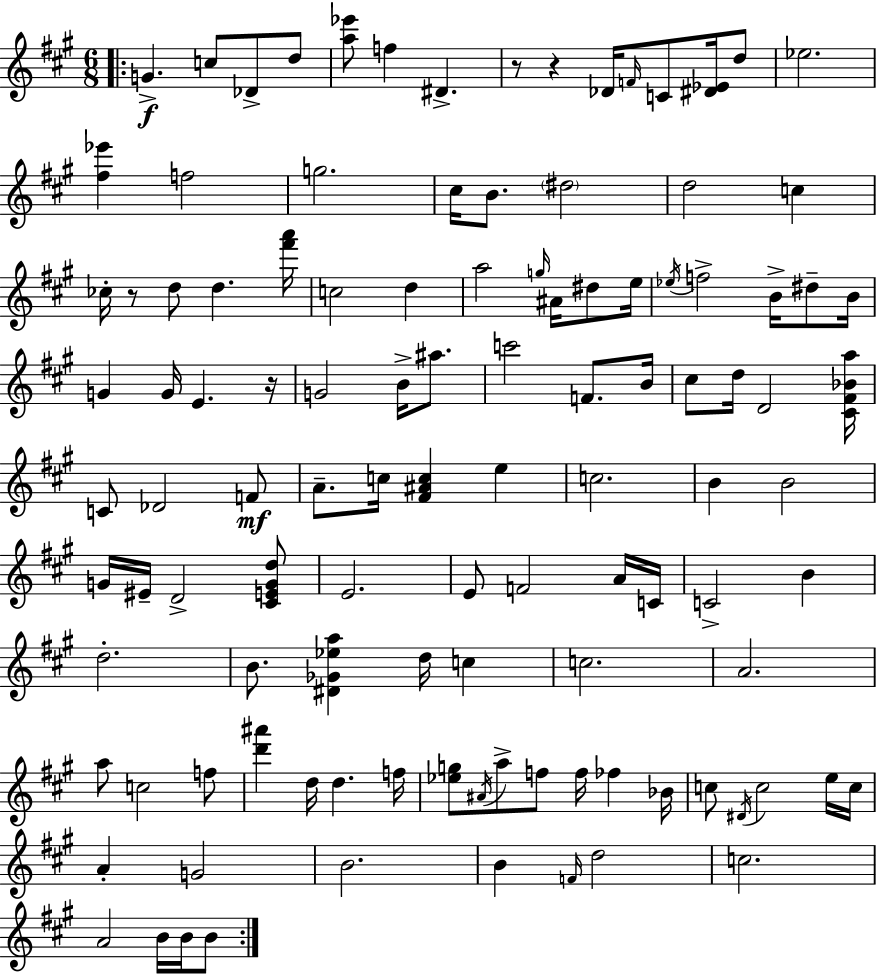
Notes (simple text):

G4/q. C5/e Db4/e D5/e [A5,Eb6]/e F5/q D#4/q. R/e R/q Db4/s {F4/s} C4/e [D#4,Eb4]/s D5/e Eb5/h. [F#5,Eb6]/q F5/h G5/h. C#5/s B4/e. D#5/h D5/h C5/q Cb5/s R/e D5/e D5/q. [F#6,A6]/s C5/h D5/q A5/h {G5/s} A#4/s D#5/e E5/s {Eb5/s} F5/h B4/s D#5/e B4/s G4/q G4/s E4/q. R/s G4/h B4/s A#5/e. C6/h F4/e. B4/s C#5/e D5/s D4/h [C#4,F#4,Bb4,A5]/s C4/e Db4/h F4/e A4/e. C5/s [F#4,A#4,C5]/q E5/q C5/h. B4/q B4/h G4/s E#4/s D4/h [C#4,E4,G4,D5]/e E4/h. E4/e F4/h A4/s C4/s C4/h B4/q D5/h. B4/e. [D#4,Gb4,Eb5,A5]/q D5/s C5/q C5/h. A4/h. A5/e C5/h F5/e [D6,A#6]/q D5/s D5/q. F5/s [Eb5,G5]/e {A#4/s} A5/e F5/e F5/s Fb5/q Bb4/s C5/e {D#4/s} C5/h E5/s C5/s A4/q G4/h B4/h. B4/q {F4/s} D5/h C5/h. A4/h B4/s B4/s B4/e